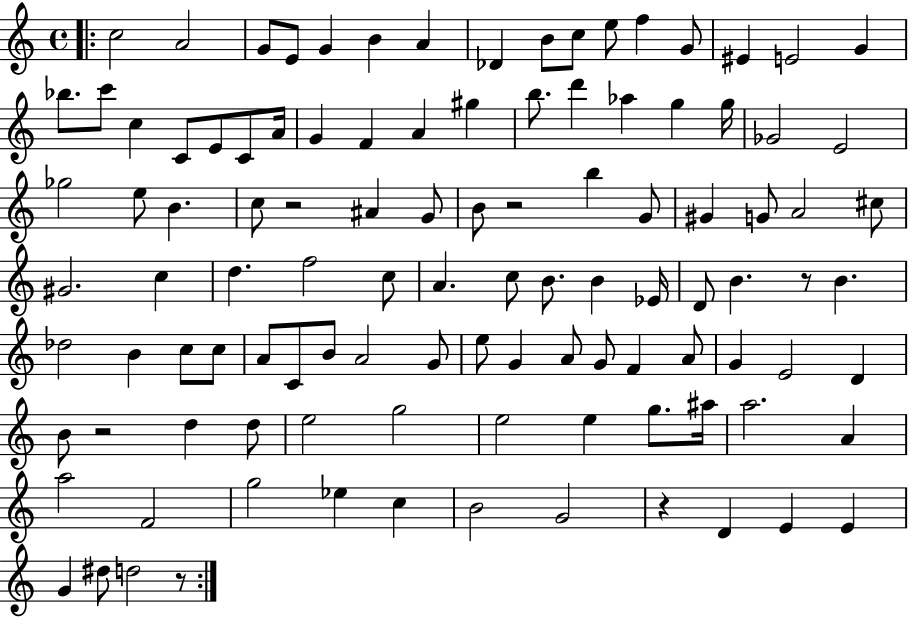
{
  \clef treble
  \time 4/4
  \defaultTimeSignature
  \key c \major
  \repeat volta 2 { \bar ".|:" c''2 a'2 | g'8 e'8 g'4 b'4 a'4 | des'4 b'8 c''8 e''8 f''4 g'8 | eis'4 e'2 g'4 | \break bes''8. c'''8 c''4 c'8 e'8 c'8 a'16 | g'4 f'4 a'4 gis''4 | b''8. d'''4 aes''4 g''4 g''16 | ges'2 e'2 | \break ges''2 e''8 b'4. | c''8 r2 ais'4 g'8 | b'8 r2 b''4 g'8 | gis'4 g'8 a'2 cis''8 | \break gis'2. c''4 | d''4. f''2 c''8 | a'4. c''8 b'8. b'4 ees'16 | d'8 b'4. r8 b'4. | \break des''2 b'4 c''8 c''8 | a'8 c'8 b'8 a'2 g'8 | e''8 g'4 a'8 g'8 f'4 a'8 | g'4 e'2 d'4 | \break b'8 r2 d''4 d''8 | e''2 g''2 | e''2 e''4 g''8. ais''16 | a''2. a'4 | \break a''2 f'2 | g''2 ees''4 c''4 | b'2 g'2 | r4 d'4 e'4 e'4 | \break g'4 dis''8 d''2 r8 | }
}